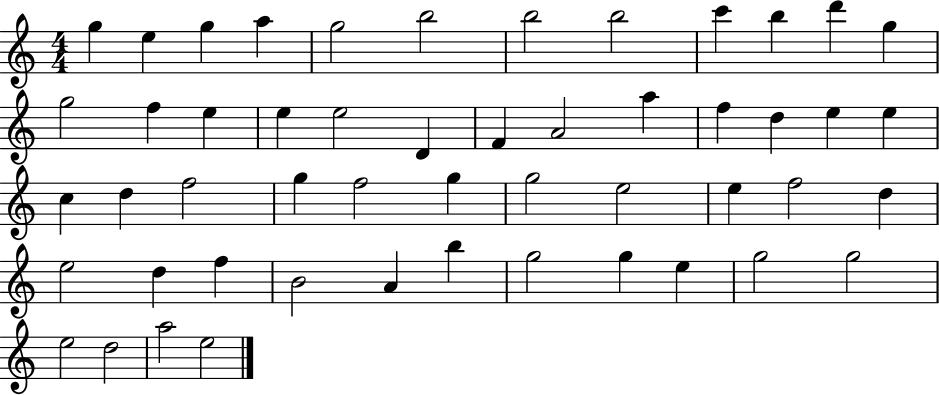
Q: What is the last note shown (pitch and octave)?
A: E5